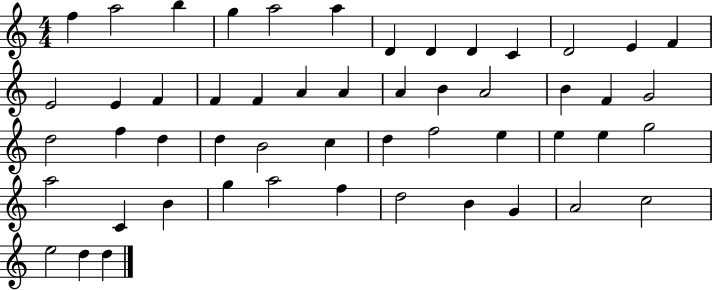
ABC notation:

X:1
T:
M:4/4
L:1/8
K:C
f2 a4 b2 | g2 a4 a2 | D2 D2 D2 C2 | D4 E2 F2 |
E4 E2 F2 | F2 F2 A2 A2 | A2 B2 A4 | B2 F2 G4 |
d4 f2 d2 | d2 B4 c2 | d2 f4 e2 | e2 e2 g4 |
a4 C2 B2 | g2 a4 f2 | d4 B2 G2 | A4 c4 |
e4 d2 d2 |]